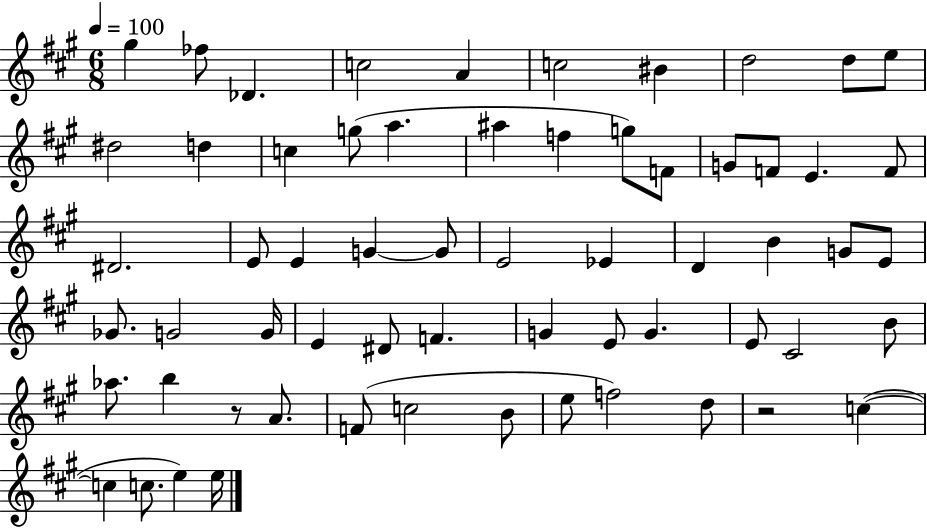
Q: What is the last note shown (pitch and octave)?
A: E5